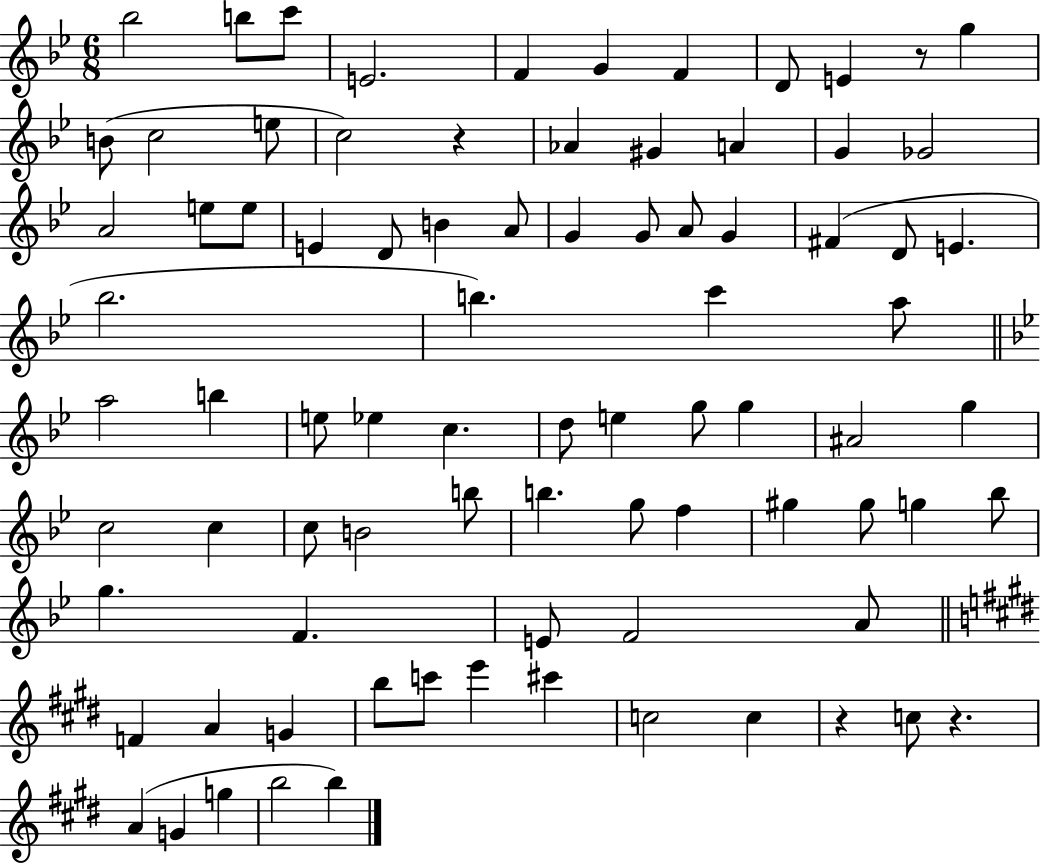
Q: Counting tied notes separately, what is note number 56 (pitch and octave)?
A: F5